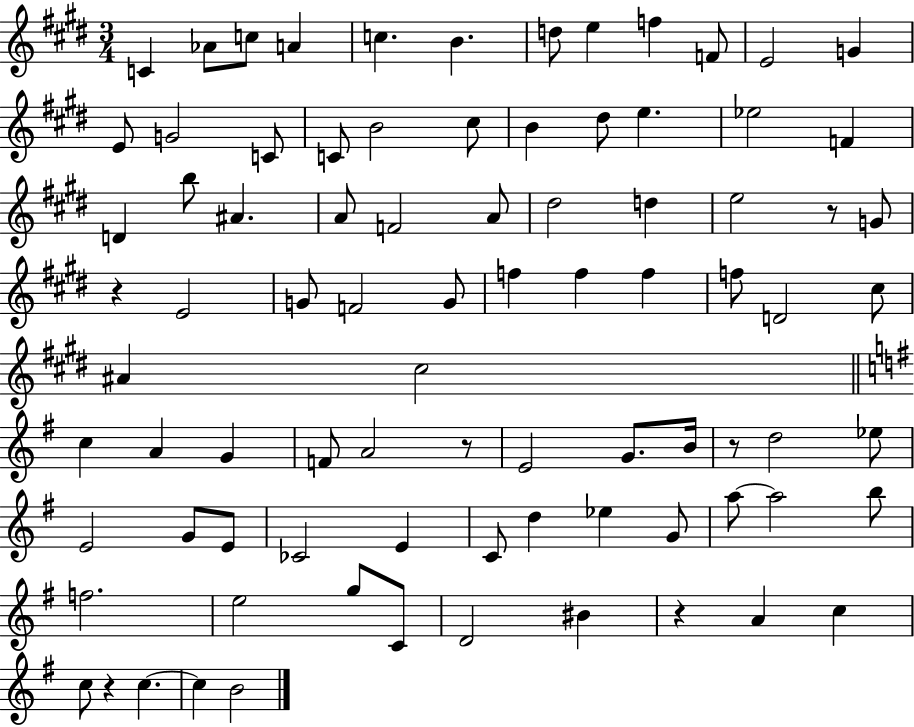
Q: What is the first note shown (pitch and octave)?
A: C4